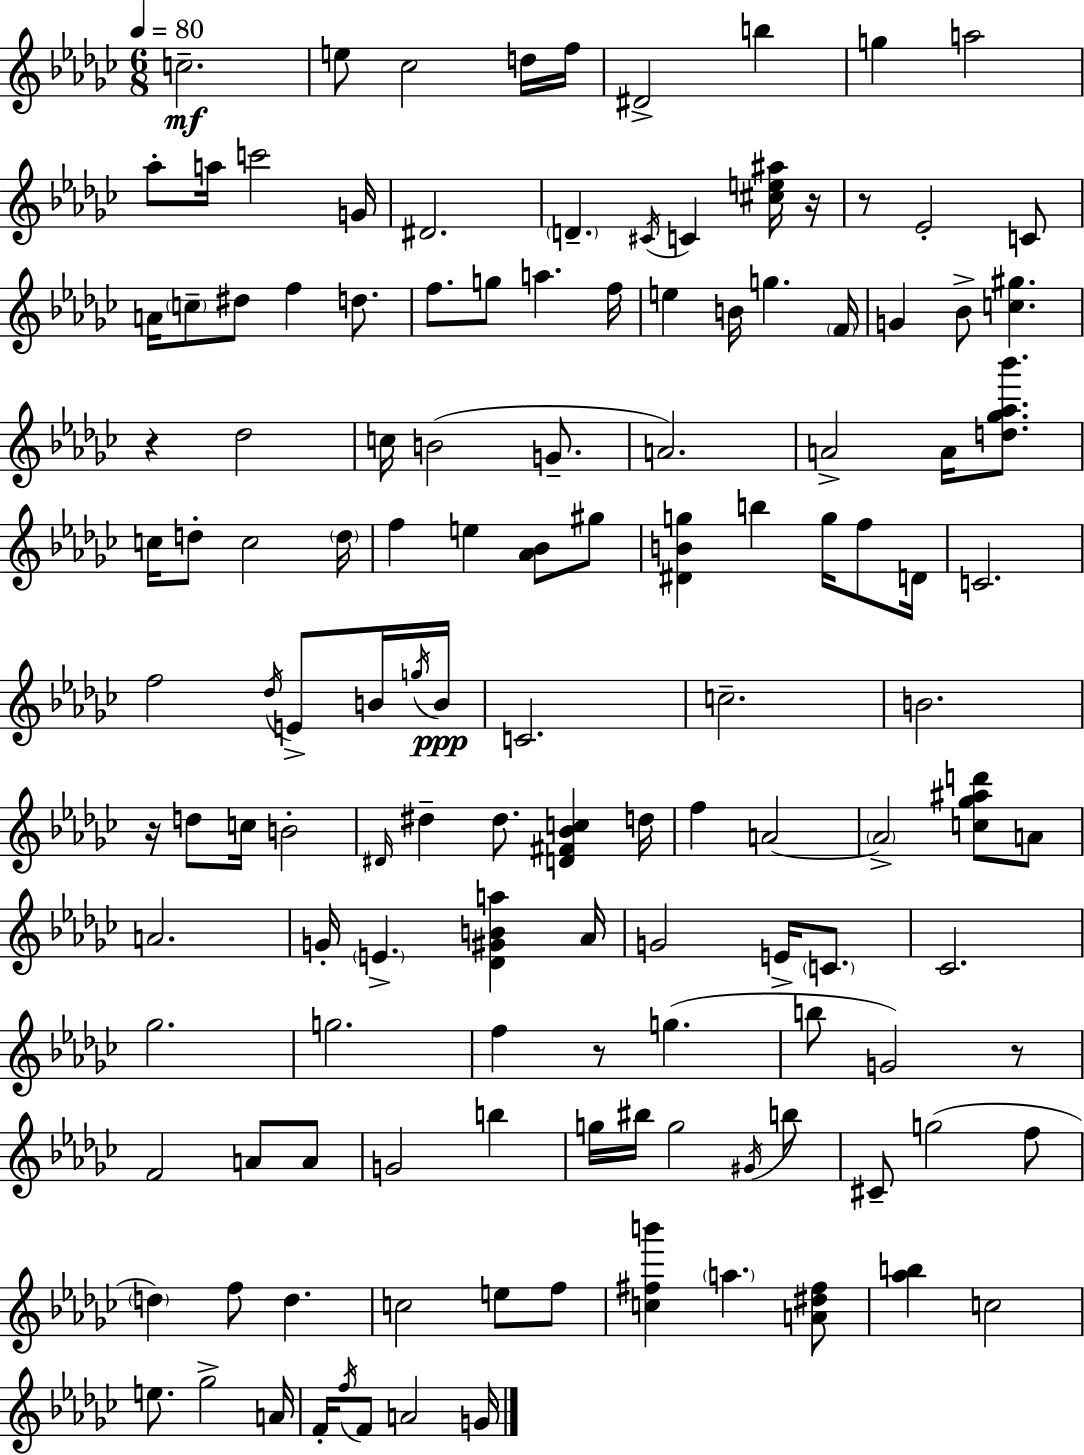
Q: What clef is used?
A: treble